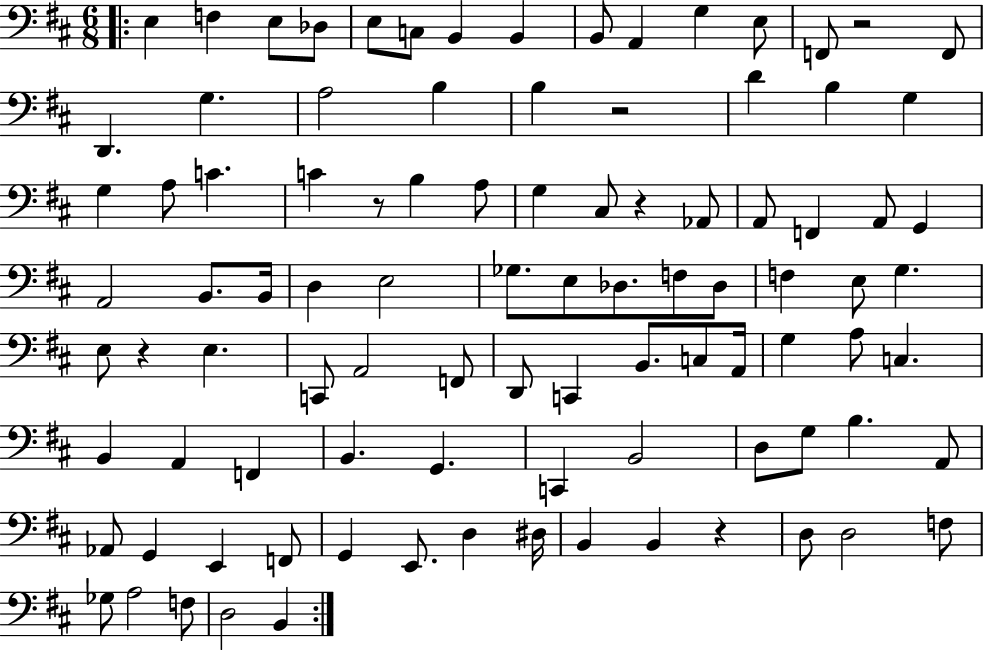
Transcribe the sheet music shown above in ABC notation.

X:1
T:
M:6/8
L:1/8
K:D clef=bass
|: E,2 =F,2 E, _D, | E, =C, B,,2 B,,2 | B,, A,,2 G,2 E, | =F,, z4 =F,, |
D,,3 G,3 | A,4 B,2 | B,2 z4 | D2 B,2 G,2 |
G,2 A, =C3 | =C2 z B,2 A, | G,2 C, z2 _A,, | A,, =F,,2 A,, G,,2 |
A,,4 B,,3/2 B,,/2 | D,2 E,4 | _G,3/2 E, _D,3/2 =F, _D, | =F,2 E, G,3 |
E, z2 E,3 | =C,, A,,4 =F,, | D,, =C,,2 B,,3/2 =C, A,,/2 | G,2 A, =C,3 |
B,,2 A,,2 =F,,2 | B,,3 G,,3 | =C,,2 B,,4 | D, G, B,3 A,, |
_A,, G,,2 E,,2 =F,, | G,,2 E,,3/2 D,2 ^D,/2 | B,,2 B,,2 z2 | D, D,4 =F, |
_G, A,4 =F, | D,4 B,,2 :|